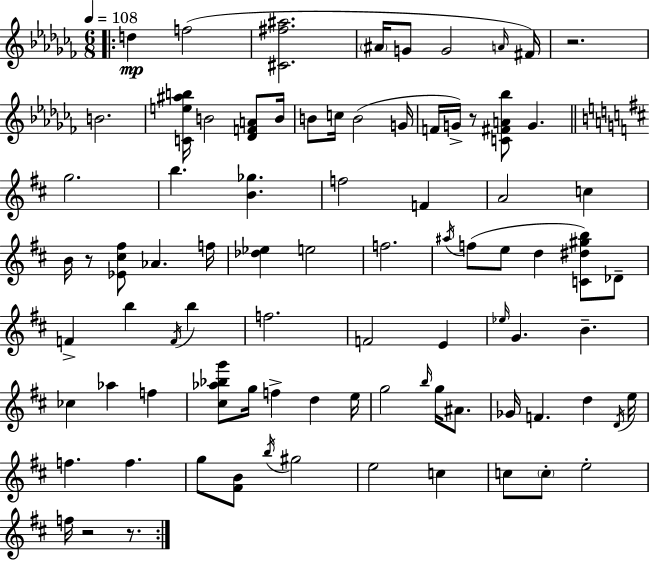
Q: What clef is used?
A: treble